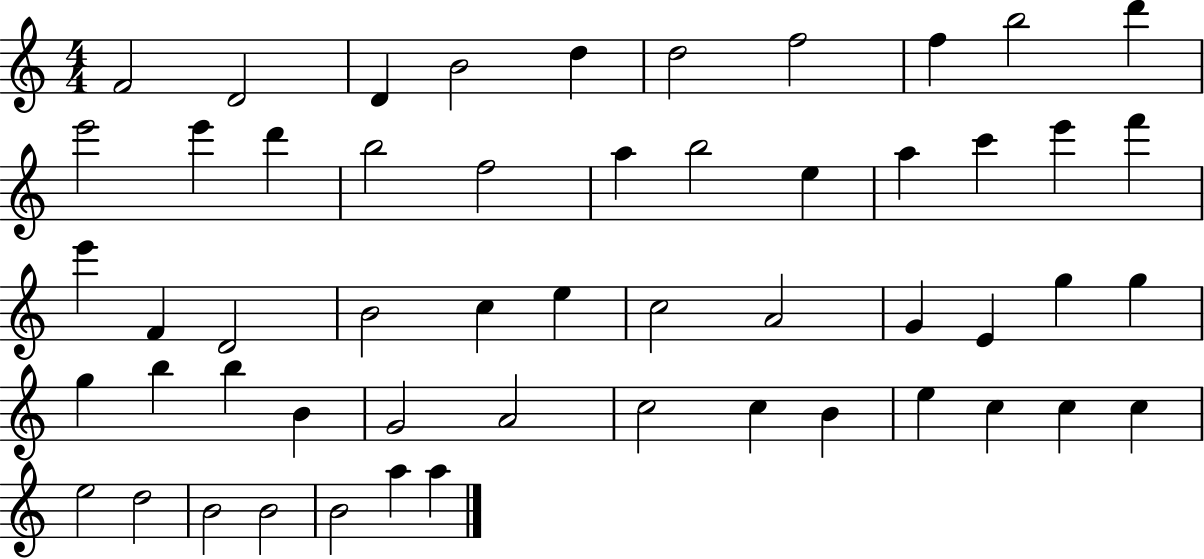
{
  \clef treble
  \numericTimeSignature
  \time 4/4
  \key c \major
  f'2 d'2 | d'4 b'2 d''4 | d''2 f''2 | f''4 b''2 d'''4 | \break e'''2 e'''4 d'''4 | b''2 f''2 | a''4 b''2 e''4 | a''4 c'''4 e'''4 f'''4 | \break e'''4 f'4 d'2 | b'2 c''4 e''4 | c''2 a'2 | g'4 e'4 g''4 g''4 | \break g''4 b''4 b''4 b'4 | g'2 a'2 | c''2 c''4 b'4 | e''4 c''4 c''4 c''4 | \break e''2 d''2 | b'2 b'2 | b'2 a''4 a''4 | \bar "|."
}